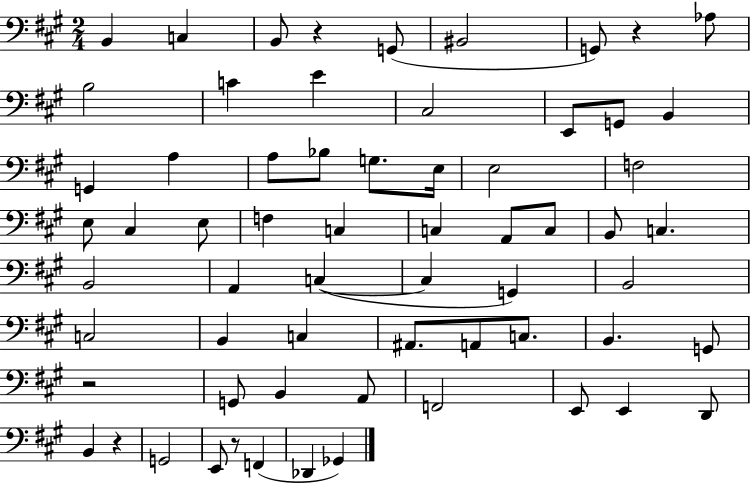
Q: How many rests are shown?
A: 5